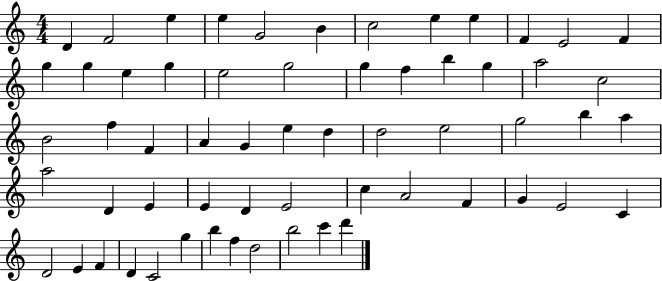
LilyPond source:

{
  \clef treble
  \numericTimeSignature
  \time 4/4
  \key c \major
  d'4 f'2 e''4 | e''4 g'2 b'4 | c''2 e''4 e''4 | f'4 e'2 f'4 | \break g''4 g''4 e''4 g''4 | e''2 g''2 | g''4 f''4 b''4 g''4 | a''2 c''2 | \break b'2 f''4 f'4 | a'4 g'4 e''4 d''4 | d''2 e''2 | g''2 b''4 a''4 | \break a''2 d'4 e'4 | e'4 d'4 e'2 | c''4 a'2 f'4 | g'4 e'2 c'4 | \break d'2 e'4 f'4 | d'4 c'2 g''4 | b''4 f''4 d''2 | b''2 c'''4 d'''4 | \break \bar "|."
}